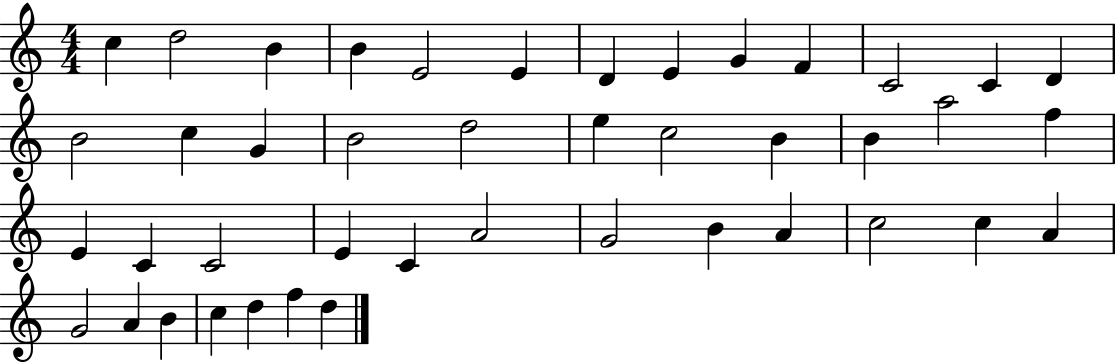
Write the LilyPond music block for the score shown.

{
  \clef treble
  \numericTimeSignature
  \time 4/4
  \key c \major
  c''4 d''2 b'4 | b'4 e'2 e'4 | d'4 e'4 g'4 f'4 | c'2 c'4 d'4 | \break b'2 c''4 g'4 | b'2 d''2 | e''4 c''2 b'4 | b'4 a''2 f''4 | \break e'4 c'4 c'2 | e'4 c'4 a'2 | g'2 b'4 a'4 | c''2 c''4 a'4 | \break g'2 a'4 b'4 | c''4 d''4 f''4 d''4 | \bar "|."
}